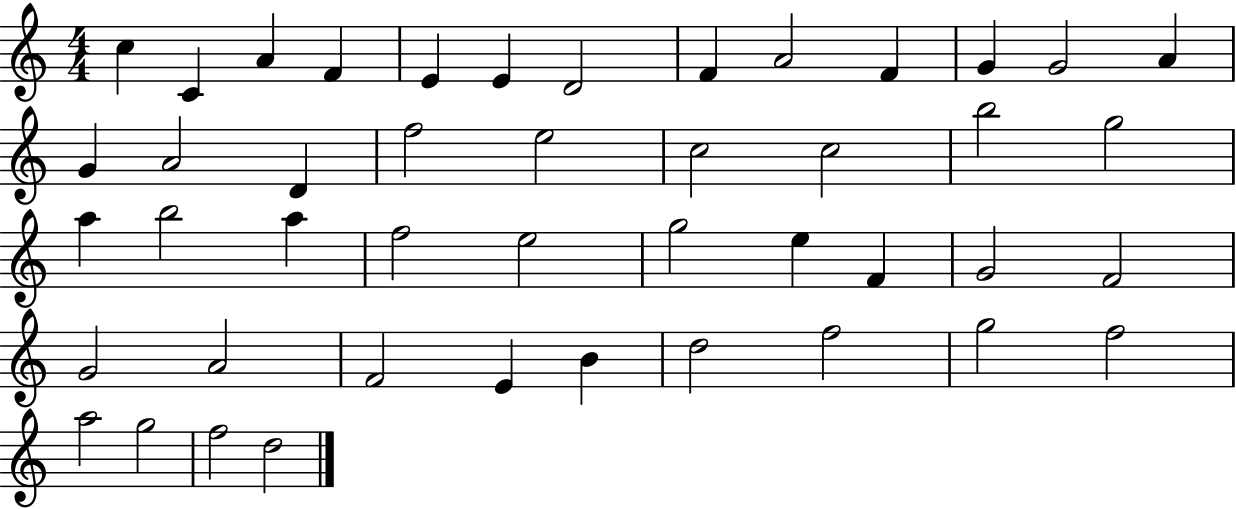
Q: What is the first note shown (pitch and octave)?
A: C5